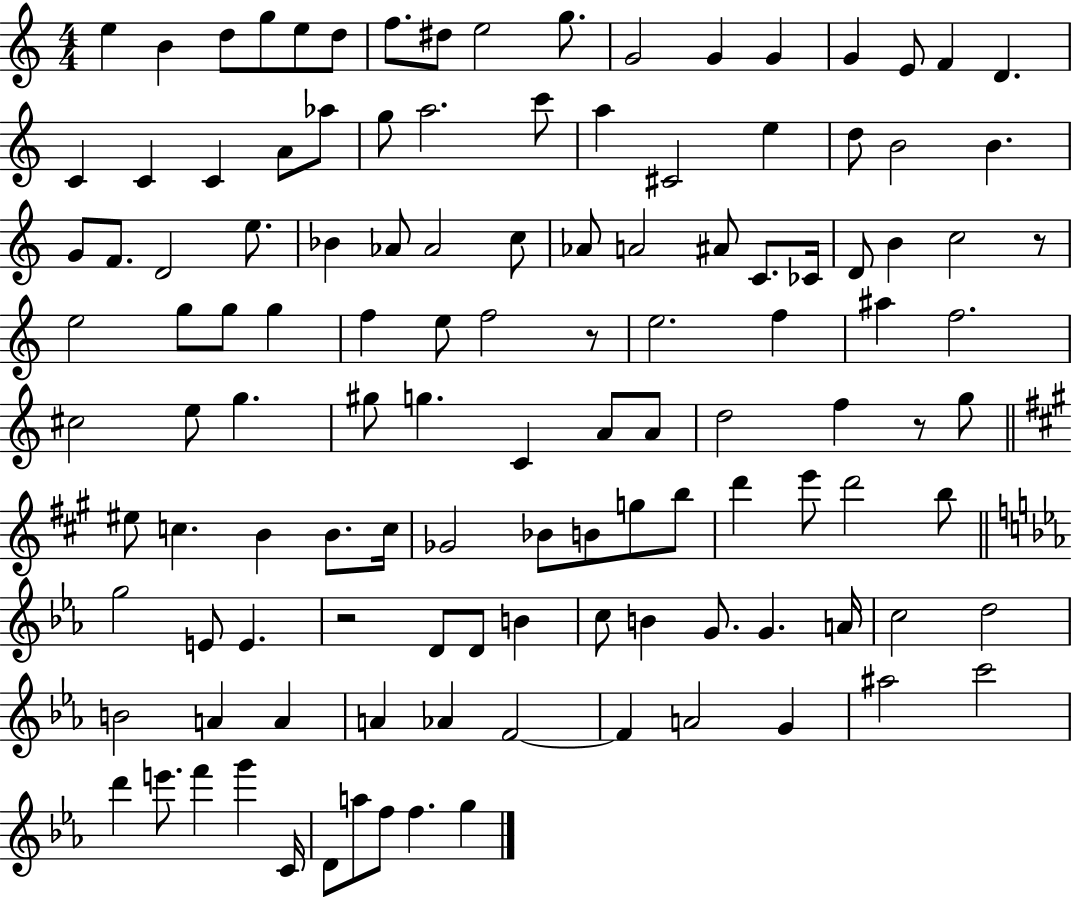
X:1
T:
M:4/4
L:1/8
K:C
e2 B2 d g e d | f3/2 ^d e4 g3/2 | G4 G2 G2 | G2 E F2 D3 |
C2 C2 C2 A _a | g a6 c' | a2 ^C4 e2 | d B4 B3 |
G F3/2 D4 e3/2 | _B2 _A _A4 c | _A =A4 ^A C3/2 _C/2 | D B2 c4 z |
e4 g g g2 | f2 e f4 z | e6 f2 | ^a2 f6 |
^c4 e g3 | ^g =g3 C2 A A | d4 f2 z g ||
K:A
^e =c3 B2 B3/2 =c/2 | _G4 _B =B =g =b | d'2 e' d'4 b ||
K:Eb
g4 =E =E3 | z4 D D =B2 | c =B2 G3/2 G3 =A/2 | c4 d4 |
=B4 =A2 =A2 | =A2 _A2 F4- | F2 =A4 G2 | ^a4 c'4 |
d'2 =e'3/2 f'2 g'2 C/2 | D =a f f3 g2 |]